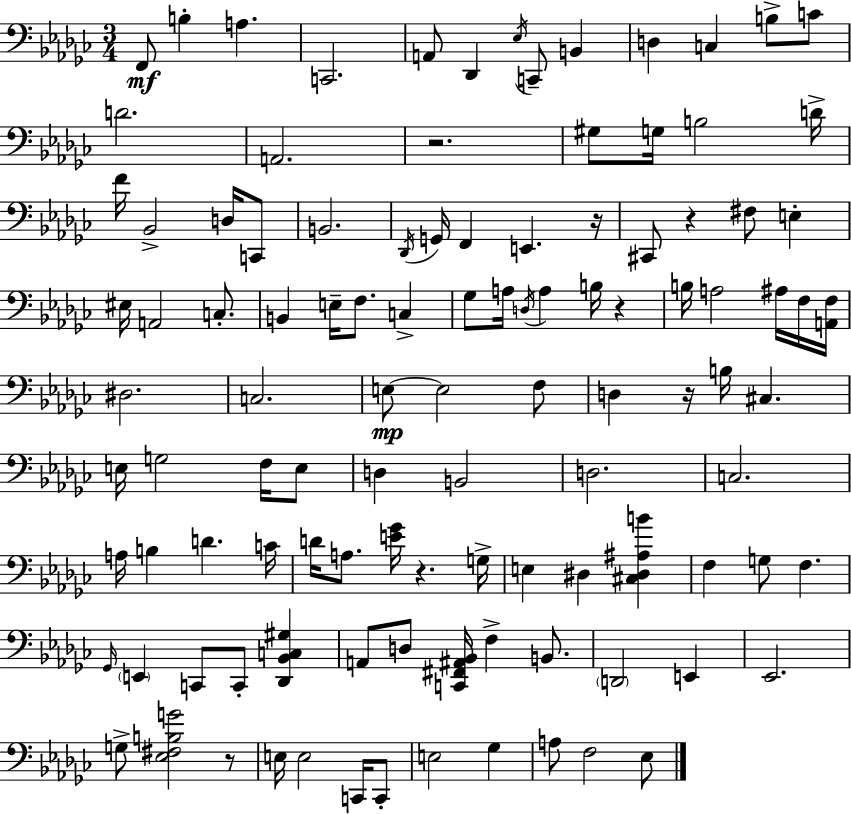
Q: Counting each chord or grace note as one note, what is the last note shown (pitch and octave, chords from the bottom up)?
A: Eb3